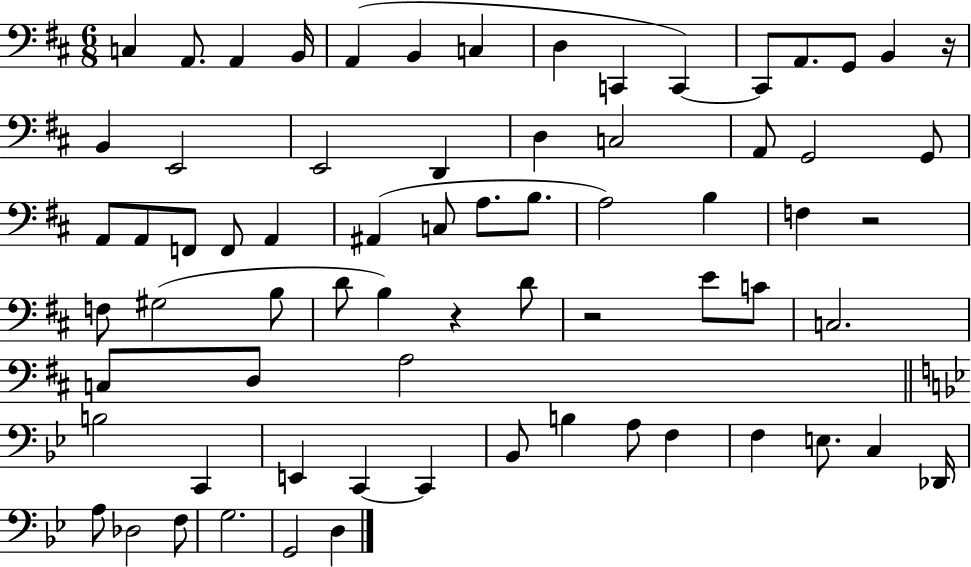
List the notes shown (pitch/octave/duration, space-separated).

C3/q A2/e. A2/q B2/s A2/q B2/q C3/q D3/q C2/q C2/q C2/e A2/e. G2/e B2/q R/s B2/q E2/h E2/h D2/q D3/q C3/h A2/e G2/h G2/e A2/e A2/e F2/e F2/e A2/q A#2/q C3/e A3/e. B3/e. A3/h B3/q F3/q R/h F3/e G#3/h B3/e D4/e B3/q R/q D4/e R/h E4/e C4/e C3/h. C3/e D3/e A3/h B3/h C2/q E2/q C2/q C2/q Bb2/e B3/q A3/e F3/q F3/q E3/e. C3/q Db2/s A3/e Db3/h F3/e G3/h. G2/h D3/q